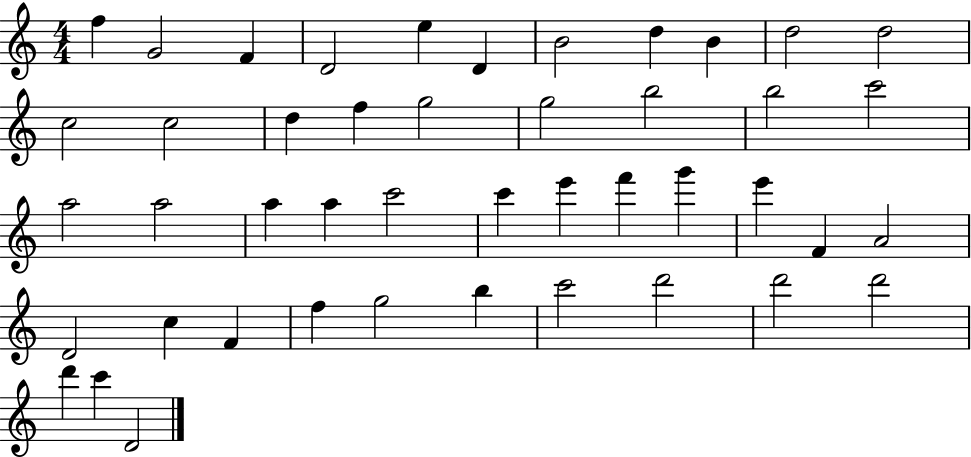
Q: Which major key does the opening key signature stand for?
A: C major